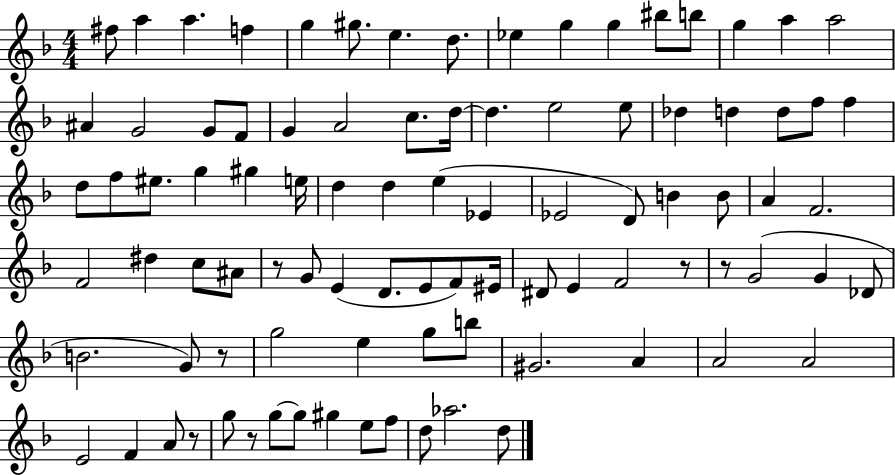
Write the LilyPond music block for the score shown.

{
  \clef treble
  \numericTimeSignature
  \time 4/4
  \key f \major
  fis''8 a''4 a''4. f''4 | g''4 gis''8. e''4. d''8. | ees''4 g''4 g''4 bis''8 b''8 | g''4 a''4 a''2 | \break ais'4 g'2 g'8 f'8 | g'4 a'2 c''8. d''16~ | d''4. e''2 e''8 | des''4 d''4 d''8 f''8 f''4 | \break d''8 f''8 eis''8. g''4 gis''4 e''16 | d''4 d''4 e''4( ees'4 | ees'2 d'8) b'4 b'8 | a'4 f'2. | \break f'2 dis''4 c''8 ais'8 | r8 g'8 e'4( d'8. e'8 f'8) eis'16 | dis'8 e'4 f'2 r8 | r8 g'2( g'4 des'8 | \break b'2. g'8) r8 | g''2 e''4 g''8 b''8 | gis'2. a'4 | a'2 a'2 | \break e'2 f'4 a'8 r8 | g''8 r8 g''8~ g''8 gis''4 e''8 f''8 | d''8 aes''2. d''8 | \bar "|."
}